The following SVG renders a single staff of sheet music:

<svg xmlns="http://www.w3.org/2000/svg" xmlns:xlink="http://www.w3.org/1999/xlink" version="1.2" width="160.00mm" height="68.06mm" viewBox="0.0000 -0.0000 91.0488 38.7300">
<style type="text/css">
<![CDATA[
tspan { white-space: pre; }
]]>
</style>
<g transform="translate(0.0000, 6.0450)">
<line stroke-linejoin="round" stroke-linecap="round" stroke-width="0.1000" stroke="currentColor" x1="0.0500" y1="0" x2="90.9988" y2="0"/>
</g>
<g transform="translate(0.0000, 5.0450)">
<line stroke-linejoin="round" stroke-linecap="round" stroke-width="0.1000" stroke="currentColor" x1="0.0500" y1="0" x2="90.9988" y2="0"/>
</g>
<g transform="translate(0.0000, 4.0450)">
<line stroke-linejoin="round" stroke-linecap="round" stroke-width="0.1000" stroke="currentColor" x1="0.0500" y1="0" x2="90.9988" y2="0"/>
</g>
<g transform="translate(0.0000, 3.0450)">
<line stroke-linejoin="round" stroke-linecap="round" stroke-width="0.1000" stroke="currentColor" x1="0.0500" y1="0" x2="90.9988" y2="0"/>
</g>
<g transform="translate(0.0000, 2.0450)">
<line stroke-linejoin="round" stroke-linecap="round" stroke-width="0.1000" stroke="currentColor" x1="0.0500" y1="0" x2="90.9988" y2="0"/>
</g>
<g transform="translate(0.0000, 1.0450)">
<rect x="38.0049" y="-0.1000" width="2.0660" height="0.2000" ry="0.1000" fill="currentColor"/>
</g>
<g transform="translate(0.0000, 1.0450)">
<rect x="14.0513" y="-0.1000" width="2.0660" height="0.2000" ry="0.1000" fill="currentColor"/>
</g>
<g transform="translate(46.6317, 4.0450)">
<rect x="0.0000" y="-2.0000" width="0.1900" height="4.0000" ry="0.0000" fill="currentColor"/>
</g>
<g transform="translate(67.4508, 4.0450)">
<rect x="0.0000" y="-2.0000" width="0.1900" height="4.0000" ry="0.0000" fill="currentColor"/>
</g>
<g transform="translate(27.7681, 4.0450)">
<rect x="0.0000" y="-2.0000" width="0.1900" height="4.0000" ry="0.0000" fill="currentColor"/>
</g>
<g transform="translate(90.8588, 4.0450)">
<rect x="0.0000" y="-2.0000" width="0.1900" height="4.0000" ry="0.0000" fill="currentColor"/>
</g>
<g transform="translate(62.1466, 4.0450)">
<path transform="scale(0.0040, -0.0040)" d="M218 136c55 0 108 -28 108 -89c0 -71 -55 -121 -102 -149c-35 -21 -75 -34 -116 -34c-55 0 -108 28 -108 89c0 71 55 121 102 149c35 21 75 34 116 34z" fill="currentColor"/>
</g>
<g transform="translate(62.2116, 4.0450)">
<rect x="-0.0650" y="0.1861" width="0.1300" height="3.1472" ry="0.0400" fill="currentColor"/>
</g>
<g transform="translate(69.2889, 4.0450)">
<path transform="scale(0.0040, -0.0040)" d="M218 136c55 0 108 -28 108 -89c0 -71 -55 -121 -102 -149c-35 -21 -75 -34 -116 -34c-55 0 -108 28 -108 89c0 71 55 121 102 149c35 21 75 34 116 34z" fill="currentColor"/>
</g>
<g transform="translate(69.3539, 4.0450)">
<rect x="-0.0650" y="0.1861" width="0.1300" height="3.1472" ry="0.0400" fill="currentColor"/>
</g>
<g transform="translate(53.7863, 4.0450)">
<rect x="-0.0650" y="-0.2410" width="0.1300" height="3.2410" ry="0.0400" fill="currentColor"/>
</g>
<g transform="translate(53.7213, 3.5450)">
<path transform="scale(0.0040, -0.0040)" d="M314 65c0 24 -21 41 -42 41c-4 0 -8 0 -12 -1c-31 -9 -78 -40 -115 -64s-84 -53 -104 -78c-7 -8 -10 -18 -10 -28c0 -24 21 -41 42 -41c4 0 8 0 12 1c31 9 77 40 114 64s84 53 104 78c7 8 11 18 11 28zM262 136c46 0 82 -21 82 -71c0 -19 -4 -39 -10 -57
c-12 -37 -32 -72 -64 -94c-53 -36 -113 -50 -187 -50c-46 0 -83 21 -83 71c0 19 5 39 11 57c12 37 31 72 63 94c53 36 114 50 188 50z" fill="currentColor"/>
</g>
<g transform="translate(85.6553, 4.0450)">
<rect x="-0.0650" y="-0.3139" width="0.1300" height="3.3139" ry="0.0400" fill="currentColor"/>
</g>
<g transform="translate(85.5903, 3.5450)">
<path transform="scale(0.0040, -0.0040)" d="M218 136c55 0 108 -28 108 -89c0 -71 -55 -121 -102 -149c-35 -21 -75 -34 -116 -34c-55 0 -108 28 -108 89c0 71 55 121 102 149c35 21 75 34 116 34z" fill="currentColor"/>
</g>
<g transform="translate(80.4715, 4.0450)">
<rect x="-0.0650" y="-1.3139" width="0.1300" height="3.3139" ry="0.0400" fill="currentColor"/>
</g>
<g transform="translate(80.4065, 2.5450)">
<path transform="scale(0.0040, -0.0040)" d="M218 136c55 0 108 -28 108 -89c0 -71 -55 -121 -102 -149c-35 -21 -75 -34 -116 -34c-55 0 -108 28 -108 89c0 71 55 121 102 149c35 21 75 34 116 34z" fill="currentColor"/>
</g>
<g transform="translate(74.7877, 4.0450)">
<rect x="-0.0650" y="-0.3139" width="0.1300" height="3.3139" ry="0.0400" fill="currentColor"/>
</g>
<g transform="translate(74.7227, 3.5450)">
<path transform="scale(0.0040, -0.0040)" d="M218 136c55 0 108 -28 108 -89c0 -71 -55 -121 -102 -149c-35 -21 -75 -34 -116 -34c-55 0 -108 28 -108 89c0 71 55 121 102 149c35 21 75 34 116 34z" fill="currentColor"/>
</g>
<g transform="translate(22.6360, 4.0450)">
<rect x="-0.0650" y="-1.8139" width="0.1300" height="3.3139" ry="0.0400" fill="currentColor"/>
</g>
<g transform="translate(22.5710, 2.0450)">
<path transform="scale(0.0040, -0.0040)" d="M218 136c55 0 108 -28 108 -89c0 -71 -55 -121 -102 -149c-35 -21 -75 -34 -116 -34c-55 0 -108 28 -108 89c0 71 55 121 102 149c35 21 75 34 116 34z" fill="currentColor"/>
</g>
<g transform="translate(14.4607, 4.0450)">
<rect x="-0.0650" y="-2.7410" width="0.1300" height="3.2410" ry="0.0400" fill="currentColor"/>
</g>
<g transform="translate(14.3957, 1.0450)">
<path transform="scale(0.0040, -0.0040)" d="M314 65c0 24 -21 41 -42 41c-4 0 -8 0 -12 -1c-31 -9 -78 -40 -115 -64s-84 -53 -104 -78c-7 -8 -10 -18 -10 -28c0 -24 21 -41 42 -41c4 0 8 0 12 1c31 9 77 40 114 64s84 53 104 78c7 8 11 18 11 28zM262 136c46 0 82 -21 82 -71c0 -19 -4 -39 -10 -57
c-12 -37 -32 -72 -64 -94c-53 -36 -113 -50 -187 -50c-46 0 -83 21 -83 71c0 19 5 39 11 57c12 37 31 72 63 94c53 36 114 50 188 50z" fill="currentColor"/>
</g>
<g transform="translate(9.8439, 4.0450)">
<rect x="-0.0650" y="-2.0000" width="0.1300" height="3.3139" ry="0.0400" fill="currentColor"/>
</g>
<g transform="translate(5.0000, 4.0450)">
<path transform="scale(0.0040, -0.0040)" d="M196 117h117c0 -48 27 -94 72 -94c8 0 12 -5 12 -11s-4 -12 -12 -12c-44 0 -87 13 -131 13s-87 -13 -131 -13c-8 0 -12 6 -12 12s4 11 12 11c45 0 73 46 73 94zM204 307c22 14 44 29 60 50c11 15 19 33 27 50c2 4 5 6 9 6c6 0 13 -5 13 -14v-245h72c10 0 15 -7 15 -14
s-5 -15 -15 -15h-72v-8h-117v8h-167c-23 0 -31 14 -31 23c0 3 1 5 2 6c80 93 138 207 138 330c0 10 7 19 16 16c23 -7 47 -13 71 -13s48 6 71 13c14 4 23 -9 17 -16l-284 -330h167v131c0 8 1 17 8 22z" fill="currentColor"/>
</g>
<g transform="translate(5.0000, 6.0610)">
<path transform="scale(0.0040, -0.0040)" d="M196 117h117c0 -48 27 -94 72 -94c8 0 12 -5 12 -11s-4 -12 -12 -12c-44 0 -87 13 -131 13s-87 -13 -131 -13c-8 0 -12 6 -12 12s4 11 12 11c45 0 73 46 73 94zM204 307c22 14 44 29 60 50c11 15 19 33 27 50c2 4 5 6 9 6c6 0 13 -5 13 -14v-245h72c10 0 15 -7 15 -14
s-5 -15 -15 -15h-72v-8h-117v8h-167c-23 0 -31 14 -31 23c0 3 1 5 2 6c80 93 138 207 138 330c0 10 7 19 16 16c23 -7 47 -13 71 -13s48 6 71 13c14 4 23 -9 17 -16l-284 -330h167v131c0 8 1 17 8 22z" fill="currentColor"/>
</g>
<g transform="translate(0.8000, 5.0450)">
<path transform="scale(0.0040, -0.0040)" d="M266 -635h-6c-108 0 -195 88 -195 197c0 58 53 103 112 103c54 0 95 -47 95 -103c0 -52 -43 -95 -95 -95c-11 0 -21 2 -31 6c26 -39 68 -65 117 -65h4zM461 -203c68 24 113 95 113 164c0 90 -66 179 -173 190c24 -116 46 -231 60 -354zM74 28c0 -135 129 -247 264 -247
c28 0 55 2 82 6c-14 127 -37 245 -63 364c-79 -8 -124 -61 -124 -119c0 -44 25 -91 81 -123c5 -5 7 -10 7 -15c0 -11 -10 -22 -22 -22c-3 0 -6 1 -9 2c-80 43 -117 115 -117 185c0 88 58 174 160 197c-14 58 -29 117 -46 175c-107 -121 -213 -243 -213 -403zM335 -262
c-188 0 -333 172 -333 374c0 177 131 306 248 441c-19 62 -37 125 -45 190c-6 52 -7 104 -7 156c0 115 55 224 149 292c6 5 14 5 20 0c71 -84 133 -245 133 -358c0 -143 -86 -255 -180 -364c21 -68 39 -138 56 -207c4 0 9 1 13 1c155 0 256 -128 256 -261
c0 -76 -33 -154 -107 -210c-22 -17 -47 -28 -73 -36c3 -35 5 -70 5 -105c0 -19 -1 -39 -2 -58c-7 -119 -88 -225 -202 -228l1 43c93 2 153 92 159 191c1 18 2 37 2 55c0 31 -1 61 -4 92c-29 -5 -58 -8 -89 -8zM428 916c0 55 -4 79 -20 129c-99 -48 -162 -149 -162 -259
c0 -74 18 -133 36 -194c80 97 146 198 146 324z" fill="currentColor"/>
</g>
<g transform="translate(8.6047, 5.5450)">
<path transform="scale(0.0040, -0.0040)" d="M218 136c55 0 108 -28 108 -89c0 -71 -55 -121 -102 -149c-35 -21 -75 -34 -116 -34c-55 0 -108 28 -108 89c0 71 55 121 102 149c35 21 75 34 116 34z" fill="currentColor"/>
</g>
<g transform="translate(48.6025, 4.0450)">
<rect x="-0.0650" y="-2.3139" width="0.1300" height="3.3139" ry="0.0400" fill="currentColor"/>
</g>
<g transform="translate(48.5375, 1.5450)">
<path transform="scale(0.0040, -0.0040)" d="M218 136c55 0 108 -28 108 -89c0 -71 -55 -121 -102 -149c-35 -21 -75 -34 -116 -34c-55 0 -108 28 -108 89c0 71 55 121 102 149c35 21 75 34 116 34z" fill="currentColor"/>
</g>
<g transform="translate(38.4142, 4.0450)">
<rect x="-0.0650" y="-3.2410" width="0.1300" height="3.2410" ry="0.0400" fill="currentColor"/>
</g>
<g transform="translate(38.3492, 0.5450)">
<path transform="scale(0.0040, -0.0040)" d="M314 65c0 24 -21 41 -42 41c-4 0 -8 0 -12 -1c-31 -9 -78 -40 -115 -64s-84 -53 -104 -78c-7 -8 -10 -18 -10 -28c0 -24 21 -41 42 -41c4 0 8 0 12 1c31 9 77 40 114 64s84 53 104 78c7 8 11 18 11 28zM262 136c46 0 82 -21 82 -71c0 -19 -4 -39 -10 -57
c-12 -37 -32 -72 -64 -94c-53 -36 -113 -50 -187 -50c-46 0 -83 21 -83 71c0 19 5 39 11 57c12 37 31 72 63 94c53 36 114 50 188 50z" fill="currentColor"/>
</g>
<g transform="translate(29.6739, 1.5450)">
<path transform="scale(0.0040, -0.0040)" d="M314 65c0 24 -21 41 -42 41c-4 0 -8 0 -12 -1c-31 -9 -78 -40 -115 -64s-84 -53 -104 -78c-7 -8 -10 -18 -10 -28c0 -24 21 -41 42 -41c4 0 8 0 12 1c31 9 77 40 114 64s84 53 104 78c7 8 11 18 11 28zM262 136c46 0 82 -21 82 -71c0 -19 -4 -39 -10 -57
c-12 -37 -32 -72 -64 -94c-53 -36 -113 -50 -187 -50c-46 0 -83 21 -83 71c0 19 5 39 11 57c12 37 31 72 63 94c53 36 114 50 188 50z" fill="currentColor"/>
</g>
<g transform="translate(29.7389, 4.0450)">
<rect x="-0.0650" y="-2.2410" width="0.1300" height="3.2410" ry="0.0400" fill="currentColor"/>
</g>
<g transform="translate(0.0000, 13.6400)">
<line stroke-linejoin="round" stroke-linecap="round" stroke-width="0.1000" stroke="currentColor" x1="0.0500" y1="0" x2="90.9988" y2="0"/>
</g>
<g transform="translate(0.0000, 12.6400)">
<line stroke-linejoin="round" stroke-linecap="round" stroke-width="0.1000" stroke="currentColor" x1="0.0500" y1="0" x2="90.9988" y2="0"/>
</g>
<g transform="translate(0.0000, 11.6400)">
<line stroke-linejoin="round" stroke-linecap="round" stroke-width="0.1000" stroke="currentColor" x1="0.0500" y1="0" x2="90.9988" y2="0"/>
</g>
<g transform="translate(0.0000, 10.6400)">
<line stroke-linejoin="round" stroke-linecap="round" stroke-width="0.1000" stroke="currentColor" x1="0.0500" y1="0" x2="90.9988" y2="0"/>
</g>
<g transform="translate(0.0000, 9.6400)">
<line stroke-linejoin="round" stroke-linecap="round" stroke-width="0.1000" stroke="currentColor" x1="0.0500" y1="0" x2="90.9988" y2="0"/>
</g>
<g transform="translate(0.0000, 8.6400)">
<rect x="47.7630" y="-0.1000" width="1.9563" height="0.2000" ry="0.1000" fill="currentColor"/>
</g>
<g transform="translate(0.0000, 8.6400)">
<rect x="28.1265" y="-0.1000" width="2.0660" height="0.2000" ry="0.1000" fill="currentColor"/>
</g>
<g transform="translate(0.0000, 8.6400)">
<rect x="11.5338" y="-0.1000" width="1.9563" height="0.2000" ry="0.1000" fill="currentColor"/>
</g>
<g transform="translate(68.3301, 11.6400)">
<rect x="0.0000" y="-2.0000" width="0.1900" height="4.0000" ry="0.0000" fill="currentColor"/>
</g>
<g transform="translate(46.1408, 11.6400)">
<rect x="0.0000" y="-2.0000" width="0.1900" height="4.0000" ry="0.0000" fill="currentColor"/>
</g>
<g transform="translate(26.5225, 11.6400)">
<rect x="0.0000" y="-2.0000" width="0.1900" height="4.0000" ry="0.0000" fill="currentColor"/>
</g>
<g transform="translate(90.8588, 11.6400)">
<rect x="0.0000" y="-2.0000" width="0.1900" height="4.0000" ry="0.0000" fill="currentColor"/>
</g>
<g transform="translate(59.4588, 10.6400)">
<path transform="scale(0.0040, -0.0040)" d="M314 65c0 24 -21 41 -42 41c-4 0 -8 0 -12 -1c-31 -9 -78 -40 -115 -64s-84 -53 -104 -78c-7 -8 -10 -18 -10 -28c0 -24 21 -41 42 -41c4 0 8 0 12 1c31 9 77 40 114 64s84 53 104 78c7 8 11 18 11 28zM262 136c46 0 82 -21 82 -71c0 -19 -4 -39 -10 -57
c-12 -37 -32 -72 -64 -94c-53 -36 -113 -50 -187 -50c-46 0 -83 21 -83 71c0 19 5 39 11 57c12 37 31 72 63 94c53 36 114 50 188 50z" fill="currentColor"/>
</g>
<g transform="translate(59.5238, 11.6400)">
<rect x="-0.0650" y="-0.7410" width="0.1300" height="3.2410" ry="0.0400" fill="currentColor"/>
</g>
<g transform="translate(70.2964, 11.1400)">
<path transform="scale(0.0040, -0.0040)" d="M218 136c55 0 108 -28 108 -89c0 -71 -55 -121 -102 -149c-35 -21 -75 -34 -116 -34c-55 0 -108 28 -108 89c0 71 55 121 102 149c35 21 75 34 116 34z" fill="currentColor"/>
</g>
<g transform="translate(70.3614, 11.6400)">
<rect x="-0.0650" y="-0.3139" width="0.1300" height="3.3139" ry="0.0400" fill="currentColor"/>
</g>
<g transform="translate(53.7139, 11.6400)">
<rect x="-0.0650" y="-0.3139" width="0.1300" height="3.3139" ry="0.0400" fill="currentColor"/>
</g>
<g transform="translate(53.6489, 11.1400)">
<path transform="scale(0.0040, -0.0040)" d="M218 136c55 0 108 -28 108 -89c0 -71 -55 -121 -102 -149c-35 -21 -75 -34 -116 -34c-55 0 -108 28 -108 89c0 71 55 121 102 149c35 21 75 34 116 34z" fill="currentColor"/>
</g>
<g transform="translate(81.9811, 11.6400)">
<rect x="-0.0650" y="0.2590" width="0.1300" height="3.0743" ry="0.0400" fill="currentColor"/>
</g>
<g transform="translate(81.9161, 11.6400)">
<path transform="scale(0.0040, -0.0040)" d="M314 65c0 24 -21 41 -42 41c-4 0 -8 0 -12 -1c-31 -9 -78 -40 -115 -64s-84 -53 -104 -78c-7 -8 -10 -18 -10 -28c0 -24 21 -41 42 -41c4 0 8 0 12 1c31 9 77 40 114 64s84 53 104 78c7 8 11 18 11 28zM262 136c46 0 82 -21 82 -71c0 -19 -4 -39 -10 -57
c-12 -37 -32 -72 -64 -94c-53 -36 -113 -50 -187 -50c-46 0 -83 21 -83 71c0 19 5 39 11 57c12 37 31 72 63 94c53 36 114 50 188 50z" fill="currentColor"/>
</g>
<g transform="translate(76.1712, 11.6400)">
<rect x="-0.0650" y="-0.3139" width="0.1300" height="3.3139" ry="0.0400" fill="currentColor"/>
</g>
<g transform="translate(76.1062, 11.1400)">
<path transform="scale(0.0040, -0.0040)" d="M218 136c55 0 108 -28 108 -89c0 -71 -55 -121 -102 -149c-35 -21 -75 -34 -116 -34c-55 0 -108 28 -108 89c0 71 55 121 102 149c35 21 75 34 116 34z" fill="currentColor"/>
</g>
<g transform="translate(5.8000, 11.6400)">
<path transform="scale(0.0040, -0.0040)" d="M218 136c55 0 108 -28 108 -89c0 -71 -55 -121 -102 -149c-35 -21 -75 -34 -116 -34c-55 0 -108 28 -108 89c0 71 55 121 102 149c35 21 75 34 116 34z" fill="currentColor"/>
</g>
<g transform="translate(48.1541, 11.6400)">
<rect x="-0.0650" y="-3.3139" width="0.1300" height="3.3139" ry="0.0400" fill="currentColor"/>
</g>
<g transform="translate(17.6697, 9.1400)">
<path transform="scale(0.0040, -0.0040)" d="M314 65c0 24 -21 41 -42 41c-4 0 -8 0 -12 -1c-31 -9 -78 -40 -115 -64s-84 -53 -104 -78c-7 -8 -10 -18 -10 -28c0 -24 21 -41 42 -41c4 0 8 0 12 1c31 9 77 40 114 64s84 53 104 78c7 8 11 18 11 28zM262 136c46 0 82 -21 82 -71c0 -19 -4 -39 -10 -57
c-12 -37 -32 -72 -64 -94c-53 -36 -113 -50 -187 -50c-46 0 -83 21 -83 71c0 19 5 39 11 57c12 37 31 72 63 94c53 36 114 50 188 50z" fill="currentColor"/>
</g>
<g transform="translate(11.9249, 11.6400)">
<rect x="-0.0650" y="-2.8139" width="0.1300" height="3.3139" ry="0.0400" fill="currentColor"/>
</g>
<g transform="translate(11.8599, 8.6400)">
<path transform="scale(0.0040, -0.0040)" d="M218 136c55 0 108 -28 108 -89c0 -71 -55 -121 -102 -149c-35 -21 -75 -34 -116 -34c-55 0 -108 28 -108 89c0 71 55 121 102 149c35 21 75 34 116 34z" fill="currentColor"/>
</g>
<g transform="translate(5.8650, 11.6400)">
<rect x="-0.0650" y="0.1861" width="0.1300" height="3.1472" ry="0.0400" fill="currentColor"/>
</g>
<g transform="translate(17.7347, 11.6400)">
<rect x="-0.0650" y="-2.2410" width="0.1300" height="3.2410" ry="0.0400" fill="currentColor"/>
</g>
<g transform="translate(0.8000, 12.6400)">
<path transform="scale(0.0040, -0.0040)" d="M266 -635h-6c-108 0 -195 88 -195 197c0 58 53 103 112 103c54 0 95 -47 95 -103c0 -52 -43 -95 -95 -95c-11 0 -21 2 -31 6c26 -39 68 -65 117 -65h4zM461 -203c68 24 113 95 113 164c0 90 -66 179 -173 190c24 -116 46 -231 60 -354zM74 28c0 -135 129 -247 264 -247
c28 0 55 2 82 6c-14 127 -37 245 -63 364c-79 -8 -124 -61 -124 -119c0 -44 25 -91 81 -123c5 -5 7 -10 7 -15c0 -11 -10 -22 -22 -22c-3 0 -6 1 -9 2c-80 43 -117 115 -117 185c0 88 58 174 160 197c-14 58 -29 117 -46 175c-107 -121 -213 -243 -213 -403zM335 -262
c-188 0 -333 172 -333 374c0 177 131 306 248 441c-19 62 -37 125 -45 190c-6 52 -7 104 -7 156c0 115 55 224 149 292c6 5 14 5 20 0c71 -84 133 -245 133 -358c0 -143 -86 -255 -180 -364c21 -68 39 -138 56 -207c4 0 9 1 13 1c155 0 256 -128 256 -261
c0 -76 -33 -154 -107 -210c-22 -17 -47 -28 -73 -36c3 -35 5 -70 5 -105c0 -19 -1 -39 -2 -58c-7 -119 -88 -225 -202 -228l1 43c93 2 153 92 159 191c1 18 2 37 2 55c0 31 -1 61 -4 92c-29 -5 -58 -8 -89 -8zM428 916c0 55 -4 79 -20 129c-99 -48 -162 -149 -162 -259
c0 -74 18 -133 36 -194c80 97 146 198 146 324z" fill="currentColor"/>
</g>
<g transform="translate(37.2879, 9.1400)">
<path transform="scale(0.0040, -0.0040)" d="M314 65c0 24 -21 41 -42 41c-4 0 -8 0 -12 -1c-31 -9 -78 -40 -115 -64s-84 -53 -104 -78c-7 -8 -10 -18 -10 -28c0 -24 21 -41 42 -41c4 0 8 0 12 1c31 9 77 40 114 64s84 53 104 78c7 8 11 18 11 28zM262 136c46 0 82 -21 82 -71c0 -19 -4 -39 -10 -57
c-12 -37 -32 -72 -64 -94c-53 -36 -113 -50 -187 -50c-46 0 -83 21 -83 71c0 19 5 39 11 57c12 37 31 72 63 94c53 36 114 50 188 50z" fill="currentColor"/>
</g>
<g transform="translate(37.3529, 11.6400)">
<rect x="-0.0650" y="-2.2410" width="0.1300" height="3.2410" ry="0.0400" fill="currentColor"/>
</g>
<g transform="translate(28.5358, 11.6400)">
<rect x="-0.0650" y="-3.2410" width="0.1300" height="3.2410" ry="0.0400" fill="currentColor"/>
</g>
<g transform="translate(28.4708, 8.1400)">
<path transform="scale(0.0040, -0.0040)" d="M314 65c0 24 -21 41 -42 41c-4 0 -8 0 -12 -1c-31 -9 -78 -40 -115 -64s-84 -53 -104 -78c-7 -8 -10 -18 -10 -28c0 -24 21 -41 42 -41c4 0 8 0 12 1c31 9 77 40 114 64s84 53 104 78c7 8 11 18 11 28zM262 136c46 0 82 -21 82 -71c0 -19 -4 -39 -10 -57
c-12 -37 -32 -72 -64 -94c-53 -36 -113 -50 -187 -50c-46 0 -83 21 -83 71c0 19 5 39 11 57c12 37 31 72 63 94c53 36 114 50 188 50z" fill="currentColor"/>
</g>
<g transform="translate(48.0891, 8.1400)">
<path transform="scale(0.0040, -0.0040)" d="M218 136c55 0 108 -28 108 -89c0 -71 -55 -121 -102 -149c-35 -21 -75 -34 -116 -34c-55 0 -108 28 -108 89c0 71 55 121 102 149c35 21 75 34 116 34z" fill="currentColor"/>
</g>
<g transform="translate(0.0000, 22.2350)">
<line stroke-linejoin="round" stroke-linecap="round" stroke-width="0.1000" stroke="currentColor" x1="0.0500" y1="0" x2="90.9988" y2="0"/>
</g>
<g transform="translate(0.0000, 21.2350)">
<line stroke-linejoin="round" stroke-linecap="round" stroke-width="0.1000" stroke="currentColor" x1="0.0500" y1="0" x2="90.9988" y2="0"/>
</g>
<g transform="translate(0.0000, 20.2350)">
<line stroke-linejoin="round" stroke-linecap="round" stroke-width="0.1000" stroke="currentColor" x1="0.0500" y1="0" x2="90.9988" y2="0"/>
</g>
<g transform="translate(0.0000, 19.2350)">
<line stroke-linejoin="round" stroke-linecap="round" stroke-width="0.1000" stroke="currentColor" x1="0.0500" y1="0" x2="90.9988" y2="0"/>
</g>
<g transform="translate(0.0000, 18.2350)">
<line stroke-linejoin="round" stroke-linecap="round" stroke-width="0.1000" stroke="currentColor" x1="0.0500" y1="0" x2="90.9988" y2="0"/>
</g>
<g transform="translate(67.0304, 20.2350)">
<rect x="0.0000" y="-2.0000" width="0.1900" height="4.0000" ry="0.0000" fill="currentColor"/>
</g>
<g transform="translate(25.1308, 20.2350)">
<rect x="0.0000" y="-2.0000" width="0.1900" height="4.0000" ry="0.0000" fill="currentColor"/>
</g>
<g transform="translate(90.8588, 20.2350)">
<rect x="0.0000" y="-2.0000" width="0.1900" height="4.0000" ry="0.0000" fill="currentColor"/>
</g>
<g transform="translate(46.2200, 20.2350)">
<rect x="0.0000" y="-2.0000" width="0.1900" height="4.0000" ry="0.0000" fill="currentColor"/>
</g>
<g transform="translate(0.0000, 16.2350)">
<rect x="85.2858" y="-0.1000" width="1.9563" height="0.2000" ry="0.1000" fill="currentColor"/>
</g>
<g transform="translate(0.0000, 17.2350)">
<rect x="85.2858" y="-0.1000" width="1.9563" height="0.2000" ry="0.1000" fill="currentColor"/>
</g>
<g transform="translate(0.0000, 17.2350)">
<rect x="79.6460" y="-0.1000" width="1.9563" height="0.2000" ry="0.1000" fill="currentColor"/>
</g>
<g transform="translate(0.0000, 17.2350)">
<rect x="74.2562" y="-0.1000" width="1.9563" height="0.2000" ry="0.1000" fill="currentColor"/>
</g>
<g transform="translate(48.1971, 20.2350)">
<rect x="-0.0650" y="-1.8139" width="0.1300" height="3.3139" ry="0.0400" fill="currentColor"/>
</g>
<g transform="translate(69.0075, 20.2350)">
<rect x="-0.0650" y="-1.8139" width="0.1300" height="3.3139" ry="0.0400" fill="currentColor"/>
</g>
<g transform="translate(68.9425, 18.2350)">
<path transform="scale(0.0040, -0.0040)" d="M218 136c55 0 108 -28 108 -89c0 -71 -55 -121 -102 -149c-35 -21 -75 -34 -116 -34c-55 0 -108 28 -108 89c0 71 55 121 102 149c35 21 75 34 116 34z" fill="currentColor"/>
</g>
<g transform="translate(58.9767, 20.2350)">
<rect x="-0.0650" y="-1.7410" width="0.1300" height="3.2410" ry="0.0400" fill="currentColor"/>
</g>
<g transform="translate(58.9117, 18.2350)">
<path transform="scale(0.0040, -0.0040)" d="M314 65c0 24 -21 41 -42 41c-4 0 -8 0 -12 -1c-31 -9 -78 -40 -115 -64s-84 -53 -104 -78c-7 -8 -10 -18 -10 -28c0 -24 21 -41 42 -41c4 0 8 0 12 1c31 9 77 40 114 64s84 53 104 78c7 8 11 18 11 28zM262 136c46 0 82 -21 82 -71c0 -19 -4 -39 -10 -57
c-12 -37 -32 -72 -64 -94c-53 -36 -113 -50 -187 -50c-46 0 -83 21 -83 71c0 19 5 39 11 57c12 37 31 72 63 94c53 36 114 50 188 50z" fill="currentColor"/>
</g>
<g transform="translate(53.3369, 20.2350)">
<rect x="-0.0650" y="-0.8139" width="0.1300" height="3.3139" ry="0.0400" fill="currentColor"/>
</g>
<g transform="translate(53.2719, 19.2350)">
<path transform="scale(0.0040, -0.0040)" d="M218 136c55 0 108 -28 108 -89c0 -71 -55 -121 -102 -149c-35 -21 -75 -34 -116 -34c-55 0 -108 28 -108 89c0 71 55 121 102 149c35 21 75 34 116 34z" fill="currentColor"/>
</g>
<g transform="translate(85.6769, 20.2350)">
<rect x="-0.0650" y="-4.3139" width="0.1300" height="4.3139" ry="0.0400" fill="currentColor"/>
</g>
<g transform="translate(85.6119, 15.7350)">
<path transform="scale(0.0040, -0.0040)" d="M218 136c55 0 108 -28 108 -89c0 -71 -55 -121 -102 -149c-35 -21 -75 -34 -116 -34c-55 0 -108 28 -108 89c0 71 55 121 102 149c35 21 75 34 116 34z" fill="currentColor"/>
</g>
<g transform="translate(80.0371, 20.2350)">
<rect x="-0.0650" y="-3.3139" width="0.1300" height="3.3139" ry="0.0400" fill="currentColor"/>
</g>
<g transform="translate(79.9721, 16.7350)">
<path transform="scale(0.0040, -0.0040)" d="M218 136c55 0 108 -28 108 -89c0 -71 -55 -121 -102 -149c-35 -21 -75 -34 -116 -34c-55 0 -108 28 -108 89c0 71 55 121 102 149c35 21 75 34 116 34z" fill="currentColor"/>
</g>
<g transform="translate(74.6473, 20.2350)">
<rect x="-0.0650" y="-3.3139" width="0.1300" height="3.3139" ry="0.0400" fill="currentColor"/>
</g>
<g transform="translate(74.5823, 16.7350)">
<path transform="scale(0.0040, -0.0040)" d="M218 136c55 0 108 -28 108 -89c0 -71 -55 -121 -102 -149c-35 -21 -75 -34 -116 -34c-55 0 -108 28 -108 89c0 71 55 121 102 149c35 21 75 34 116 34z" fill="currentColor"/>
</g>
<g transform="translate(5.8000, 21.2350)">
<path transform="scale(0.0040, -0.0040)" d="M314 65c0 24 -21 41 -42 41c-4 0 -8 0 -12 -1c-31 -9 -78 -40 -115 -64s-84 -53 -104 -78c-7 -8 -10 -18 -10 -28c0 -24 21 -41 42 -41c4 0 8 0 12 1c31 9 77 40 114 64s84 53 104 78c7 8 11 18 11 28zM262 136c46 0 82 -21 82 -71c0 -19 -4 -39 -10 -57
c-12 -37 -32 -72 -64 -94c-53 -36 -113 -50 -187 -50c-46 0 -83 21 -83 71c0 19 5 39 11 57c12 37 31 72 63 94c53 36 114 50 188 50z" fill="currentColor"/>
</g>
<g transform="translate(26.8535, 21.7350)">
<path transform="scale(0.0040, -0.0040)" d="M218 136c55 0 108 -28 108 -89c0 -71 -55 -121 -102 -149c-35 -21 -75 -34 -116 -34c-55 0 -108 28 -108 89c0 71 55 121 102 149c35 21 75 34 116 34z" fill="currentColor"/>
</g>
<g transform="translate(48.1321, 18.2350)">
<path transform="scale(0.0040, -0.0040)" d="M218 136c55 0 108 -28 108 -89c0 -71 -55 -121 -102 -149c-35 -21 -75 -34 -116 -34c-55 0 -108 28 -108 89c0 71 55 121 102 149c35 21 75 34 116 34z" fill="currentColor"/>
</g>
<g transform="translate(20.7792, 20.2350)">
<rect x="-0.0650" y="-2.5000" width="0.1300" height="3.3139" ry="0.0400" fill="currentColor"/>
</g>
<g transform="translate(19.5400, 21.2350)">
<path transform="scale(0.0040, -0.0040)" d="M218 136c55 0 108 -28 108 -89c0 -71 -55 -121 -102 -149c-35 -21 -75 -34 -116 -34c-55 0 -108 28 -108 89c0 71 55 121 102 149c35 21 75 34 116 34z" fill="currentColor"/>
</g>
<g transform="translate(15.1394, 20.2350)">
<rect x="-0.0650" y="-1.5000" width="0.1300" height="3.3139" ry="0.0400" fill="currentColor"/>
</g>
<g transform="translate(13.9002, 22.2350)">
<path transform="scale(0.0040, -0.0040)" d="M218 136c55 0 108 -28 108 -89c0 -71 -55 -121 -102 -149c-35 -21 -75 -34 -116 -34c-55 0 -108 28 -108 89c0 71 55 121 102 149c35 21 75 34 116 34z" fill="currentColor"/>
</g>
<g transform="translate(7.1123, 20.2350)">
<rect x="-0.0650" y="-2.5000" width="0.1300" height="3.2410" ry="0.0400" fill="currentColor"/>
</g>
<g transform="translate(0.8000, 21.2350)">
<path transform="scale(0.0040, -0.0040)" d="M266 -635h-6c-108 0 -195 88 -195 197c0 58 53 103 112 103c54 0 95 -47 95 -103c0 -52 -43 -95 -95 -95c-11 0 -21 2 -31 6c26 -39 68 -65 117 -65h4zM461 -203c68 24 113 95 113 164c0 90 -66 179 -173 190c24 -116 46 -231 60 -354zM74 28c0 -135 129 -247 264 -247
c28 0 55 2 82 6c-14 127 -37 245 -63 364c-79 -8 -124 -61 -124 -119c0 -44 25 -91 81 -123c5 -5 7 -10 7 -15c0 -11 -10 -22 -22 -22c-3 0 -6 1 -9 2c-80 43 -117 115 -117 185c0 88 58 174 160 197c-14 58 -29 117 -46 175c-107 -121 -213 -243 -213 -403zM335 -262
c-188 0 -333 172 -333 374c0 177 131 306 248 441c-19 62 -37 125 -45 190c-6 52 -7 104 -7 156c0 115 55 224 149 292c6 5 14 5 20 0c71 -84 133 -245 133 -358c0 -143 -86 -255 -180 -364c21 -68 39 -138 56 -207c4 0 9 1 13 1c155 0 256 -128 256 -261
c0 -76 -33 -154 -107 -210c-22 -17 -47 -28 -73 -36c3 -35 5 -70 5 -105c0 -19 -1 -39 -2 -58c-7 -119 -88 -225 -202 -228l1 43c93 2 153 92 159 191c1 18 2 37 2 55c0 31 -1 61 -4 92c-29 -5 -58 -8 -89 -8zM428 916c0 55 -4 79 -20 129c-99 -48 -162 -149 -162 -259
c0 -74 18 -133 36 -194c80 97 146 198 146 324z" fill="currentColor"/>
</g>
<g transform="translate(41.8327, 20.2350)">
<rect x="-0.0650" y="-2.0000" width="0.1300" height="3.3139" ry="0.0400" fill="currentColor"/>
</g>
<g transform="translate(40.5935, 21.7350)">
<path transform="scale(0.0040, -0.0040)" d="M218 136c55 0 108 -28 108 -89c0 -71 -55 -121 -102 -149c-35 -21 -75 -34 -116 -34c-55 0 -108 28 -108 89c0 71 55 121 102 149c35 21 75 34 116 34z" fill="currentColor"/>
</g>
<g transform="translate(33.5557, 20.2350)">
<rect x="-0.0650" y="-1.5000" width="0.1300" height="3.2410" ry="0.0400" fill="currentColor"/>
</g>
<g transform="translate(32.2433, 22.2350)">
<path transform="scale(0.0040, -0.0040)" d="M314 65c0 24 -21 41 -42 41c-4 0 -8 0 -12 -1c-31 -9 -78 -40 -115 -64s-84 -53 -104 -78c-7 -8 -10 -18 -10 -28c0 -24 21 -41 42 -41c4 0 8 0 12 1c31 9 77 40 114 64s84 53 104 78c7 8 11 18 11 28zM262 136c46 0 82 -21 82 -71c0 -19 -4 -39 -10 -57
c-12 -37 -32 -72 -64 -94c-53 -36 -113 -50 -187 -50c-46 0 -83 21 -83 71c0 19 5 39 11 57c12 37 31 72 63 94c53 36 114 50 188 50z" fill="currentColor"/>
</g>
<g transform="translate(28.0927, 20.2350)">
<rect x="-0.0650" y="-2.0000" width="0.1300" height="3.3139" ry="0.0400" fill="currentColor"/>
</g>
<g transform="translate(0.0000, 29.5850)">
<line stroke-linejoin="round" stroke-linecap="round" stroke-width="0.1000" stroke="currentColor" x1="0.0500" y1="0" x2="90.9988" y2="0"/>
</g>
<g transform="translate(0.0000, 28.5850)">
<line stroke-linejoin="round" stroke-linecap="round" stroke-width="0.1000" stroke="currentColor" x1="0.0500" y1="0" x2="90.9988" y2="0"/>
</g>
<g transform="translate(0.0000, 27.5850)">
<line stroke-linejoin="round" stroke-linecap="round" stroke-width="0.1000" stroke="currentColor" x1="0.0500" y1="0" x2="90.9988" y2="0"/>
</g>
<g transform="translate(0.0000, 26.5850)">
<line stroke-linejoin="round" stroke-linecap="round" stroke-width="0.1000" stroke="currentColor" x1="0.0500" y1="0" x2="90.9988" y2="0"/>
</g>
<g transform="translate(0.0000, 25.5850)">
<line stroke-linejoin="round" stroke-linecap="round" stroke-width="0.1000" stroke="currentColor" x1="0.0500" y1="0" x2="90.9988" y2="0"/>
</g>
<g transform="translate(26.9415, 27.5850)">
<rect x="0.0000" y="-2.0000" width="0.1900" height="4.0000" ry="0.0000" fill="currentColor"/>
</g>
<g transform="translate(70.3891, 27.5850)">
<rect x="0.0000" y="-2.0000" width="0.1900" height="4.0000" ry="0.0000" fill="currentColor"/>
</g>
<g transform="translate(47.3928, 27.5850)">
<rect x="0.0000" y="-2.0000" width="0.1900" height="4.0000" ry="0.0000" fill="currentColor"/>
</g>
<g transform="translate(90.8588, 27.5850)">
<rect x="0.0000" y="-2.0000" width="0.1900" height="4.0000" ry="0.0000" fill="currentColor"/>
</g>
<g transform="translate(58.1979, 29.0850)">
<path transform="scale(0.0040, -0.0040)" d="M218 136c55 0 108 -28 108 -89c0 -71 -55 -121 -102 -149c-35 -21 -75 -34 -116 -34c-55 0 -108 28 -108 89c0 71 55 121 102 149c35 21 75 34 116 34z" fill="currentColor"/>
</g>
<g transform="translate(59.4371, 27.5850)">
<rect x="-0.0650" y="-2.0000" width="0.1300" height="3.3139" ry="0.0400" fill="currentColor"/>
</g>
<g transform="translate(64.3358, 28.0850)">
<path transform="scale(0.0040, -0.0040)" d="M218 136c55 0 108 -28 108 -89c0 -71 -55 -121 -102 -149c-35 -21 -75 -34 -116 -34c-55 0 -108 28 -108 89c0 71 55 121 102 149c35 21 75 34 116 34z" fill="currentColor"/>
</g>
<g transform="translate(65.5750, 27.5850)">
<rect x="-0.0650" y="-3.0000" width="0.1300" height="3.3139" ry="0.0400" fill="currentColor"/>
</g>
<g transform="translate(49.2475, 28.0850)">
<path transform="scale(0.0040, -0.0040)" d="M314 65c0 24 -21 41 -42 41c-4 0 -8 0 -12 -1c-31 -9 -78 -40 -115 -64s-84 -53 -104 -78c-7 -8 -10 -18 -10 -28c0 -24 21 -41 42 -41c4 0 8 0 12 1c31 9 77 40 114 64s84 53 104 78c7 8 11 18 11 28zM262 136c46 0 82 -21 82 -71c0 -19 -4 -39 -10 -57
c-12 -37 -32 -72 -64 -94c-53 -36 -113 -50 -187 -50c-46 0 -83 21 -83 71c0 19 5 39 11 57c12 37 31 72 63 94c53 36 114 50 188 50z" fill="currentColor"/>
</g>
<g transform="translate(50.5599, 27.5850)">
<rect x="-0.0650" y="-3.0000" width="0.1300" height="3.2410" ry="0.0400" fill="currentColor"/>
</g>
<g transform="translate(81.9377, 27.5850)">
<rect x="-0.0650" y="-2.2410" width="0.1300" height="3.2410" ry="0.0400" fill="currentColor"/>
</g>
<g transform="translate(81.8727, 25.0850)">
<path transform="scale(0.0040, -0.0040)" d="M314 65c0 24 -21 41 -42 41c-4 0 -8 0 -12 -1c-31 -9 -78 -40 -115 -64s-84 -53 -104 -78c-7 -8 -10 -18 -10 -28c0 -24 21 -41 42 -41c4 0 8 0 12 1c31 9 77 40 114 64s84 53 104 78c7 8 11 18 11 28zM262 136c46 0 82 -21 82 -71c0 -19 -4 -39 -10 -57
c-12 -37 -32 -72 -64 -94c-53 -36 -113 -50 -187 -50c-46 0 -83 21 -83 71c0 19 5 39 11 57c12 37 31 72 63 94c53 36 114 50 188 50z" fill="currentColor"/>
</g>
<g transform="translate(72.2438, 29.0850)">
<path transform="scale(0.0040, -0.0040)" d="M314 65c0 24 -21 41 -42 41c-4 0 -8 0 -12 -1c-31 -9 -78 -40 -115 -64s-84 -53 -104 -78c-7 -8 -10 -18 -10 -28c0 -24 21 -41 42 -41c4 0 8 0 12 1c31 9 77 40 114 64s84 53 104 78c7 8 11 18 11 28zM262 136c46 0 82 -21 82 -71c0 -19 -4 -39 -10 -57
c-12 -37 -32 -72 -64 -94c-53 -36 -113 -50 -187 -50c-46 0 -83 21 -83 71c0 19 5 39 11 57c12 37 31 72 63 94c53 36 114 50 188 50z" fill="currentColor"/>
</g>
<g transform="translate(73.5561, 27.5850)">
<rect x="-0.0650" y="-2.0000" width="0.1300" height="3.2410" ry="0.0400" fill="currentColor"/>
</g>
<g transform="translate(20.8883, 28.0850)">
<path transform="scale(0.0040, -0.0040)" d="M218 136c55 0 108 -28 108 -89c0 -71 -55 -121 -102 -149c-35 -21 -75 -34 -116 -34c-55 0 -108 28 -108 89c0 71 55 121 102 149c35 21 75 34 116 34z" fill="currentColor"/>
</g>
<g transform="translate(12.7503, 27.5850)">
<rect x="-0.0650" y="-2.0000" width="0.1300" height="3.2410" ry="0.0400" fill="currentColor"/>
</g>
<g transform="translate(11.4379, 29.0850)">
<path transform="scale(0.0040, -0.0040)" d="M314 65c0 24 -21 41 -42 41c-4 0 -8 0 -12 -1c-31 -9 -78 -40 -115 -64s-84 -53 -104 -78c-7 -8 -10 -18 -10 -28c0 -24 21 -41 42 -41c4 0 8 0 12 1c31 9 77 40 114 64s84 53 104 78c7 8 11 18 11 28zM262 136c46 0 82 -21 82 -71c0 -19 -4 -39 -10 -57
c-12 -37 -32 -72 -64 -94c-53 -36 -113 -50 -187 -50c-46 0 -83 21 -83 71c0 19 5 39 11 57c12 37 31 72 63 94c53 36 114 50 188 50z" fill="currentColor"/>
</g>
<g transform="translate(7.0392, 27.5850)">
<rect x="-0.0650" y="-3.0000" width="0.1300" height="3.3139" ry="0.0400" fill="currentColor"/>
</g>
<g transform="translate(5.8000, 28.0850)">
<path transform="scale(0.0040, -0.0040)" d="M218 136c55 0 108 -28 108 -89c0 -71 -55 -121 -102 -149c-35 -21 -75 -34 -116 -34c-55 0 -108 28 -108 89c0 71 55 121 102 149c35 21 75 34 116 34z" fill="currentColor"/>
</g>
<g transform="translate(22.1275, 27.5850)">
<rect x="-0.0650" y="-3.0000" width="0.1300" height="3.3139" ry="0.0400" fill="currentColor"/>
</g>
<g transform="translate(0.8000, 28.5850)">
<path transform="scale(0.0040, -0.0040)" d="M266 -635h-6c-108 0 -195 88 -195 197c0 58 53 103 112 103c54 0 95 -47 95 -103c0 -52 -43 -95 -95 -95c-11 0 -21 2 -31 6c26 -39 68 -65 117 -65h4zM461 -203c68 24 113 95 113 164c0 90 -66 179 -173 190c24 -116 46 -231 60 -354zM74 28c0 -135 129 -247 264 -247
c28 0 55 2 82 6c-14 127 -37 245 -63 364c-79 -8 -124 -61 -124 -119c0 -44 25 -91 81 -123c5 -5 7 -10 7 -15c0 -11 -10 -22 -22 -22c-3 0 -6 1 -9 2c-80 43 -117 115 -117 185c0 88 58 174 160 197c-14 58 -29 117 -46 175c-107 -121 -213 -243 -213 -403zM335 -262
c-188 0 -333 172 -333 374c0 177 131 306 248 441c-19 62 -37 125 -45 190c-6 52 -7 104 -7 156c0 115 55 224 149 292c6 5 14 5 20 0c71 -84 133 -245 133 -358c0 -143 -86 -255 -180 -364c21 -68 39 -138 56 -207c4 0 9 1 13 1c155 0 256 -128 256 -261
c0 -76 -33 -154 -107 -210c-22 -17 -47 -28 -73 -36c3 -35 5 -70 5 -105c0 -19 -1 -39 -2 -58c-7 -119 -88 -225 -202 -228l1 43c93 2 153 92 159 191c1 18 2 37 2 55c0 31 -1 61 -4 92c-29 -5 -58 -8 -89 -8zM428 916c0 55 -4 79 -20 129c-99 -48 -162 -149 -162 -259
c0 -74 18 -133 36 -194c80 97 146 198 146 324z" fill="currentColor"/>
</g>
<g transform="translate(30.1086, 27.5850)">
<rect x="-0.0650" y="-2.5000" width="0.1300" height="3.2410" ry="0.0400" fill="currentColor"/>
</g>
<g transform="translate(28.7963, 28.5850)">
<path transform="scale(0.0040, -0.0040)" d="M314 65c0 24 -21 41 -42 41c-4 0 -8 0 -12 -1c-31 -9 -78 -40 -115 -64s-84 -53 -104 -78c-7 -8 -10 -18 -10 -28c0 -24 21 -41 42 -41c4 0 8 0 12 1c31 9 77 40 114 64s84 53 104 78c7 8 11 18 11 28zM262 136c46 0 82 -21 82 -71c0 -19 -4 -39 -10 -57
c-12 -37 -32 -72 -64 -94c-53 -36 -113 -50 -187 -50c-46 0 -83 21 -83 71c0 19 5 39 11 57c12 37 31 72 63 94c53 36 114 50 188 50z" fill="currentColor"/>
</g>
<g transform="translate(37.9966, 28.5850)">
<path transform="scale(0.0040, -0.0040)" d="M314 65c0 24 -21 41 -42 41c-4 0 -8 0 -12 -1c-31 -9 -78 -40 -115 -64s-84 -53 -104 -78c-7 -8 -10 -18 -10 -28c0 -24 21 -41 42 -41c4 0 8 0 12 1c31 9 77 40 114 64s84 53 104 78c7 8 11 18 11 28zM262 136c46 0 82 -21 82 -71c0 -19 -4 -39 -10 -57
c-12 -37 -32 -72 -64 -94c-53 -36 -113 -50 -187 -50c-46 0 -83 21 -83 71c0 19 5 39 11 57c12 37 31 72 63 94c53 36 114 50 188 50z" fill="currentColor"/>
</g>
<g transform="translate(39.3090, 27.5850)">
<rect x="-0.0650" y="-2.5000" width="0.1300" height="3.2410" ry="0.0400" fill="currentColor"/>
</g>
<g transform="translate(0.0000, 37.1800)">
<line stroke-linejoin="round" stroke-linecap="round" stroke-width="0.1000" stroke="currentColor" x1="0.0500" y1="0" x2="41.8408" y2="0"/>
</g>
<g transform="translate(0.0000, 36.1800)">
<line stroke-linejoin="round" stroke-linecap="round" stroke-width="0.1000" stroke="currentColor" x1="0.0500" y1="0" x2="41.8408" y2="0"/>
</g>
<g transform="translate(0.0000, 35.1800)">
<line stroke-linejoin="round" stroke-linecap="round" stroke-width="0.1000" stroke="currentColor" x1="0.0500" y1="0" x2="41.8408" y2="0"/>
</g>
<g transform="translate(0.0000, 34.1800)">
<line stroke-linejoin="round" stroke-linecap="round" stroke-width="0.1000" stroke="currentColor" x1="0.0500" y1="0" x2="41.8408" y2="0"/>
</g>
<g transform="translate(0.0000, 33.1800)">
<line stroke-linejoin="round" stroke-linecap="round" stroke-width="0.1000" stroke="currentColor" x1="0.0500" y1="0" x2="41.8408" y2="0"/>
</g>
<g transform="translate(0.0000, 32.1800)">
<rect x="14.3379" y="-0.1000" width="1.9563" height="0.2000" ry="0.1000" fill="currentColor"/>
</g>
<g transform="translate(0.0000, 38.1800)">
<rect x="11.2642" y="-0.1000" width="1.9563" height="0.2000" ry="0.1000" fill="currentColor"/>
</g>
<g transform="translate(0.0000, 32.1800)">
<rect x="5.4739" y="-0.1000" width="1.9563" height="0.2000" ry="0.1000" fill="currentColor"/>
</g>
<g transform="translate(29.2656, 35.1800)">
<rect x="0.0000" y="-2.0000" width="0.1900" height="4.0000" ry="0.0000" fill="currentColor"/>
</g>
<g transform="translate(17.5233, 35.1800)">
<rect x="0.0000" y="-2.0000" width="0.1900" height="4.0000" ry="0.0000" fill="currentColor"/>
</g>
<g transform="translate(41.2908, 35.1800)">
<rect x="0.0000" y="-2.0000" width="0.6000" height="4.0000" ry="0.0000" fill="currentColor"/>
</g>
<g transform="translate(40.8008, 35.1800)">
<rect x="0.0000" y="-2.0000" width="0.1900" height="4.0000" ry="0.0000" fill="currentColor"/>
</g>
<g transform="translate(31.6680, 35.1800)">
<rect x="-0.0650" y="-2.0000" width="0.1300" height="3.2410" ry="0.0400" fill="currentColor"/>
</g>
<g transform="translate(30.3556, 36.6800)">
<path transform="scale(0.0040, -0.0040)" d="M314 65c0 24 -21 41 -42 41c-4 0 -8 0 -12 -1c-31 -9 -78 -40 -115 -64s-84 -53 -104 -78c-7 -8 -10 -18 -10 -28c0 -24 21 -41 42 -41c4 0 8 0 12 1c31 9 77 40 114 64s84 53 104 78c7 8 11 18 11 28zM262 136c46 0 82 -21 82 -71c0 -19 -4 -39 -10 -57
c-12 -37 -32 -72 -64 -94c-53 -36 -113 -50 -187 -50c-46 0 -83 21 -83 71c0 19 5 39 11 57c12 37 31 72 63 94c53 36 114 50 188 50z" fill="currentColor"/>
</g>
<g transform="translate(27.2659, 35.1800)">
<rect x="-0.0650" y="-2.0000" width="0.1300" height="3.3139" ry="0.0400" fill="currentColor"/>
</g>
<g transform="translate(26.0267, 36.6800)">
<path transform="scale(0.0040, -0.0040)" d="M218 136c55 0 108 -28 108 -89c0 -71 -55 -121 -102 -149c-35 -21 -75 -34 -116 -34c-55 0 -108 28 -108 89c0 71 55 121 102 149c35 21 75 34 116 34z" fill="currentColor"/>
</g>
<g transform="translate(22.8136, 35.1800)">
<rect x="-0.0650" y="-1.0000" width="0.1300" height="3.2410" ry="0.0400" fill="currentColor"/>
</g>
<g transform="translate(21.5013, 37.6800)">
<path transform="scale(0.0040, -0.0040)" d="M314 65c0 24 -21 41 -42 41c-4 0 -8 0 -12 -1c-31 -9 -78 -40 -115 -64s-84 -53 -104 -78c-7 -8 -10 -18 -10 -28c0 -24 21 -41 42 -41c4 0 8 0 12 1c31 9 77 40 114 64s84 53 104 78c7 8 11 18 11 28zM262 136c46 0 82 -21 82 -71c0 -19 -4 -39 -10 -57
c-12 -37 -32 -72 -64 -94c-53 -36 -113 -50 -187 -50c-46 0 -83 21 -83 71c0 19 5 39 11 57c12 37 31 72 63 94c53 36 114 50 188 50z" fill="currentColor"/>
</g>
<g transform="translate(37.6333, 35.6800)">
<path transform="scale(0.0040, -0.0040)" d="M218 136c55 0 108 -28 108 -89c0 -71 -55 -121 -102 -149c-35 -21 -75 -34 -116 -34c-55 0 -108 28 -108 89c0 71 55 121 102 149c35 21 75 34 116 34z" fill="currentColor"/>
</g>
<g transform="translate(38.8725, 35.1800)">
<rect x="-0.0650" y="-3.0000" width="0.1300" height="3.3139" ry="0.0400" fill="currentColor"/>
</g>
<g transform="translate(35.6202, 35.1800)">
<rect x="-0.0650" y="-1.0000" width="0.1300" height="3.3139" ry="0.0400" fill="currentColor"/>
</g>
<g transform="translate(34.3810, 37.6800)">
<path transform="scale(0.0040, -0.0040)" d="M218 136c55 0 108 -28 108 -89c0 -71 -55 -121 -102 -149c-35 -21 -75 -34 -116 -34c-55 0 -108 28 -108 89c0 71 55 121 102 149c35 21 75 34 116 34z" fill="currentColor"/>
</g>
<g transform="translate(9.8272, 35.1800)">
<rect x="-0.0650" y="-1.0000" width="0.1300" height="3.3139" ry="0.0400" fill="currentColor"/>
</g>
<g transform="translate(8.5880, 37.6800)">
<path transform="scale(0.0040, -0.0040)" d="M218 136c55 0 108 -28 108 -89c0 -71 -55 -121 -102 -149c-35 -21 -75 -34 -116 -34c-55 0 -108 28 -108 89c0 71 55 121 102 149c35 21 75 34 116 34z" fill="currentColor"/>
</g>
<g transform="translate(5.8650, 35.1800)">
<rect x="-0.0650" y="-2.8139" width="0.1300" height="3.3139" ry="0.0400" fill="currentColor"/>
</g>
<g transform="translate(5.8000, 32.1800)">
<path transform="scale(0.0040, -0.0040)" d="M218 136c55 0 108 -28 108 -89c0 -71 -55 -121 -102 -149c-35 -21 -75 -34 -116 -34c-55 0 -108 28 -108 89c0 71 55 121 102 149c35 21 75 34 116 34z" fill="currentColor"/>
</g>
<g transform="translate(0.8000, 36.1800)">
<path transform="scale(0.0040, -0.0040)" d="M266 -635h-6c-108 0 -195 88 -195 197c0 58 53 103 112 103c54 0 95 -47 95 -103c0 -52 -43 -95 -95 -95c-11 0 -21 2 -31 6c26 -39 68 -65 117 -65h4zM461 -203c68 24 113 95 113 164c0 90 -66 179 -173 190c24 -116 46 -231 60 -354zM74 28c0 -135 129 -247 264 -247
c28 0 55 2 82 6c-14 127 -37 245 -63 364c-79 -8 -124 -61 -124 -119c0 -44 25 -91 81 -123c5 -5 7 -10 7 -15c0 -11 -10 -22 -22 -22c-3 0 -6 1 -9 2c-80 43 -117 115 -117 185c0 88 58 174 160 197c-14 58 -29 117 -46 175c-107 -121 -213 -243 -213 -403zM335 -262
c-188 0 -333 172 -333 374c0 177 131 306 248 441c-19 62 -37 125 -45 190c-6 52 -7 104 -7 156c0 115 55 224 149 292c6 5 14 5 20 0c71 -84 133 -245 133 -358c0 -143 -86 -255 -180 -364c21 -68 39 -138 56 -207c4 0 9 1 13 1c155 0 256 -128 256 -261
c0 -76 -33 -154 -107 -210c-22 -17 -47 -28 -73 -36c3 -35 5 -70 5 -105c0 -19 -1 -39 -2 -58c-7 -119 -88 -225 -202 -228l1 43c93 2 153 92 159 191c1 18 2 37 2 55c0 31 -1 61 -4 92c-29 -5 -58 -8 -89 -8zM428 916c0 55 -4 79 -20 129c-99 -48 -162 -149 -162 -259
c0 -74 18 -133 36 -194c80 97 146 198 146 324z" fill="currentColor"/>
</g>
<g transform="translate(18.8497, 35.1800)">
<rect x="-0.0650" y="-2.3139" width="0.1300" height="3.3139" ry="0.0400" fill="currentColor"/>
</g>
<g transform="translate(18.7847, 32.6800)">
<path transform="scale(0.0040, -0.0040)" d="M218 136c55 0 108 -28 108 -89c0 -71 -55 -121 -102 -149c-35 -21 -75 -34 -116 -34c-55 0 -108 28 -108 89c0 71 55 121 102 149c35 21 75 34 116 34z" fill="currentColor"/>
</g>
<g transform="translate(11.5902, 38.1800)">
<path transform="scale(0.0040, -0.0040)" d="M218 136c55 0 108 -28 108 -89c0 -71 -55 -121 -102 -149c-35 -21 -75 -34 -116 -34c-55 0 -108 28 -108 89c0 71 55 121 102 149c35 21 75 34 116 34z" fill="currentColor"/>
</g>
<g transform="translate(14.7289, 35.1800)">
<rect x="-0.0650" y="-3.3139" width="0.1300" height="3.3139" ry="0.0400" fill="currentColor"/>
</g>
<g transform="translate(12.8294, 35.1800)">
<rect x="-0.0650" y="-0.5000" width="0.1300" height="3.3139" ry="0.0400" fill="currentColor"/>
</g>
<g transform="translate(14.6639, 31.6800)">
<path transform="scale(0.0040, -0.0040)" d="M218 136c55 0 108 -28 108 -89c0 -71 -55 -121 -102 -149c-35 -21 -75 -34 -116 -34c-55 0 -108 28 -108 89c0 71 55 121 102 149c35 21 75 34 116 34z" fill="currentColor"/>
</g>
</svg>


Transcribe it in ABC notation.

X:1
T:
M:4/4
L:1/8
K:C
F2 a4 f2 | g4 b4 | g2 c4 B2 | B2 c2 e2 c2 |
B2 a2 g4 | b4 g4 | b2 c2 d4 | c2 c2 B4 |
G4 E2 G2 | F2 E4 F2 | f2 d2 f4 | f2 b2 b2 d'2 |
A2 F4 A2 | G4 G4 | A4 F2 A2 | F4 g4 |
a2 D2 C2 b2 | g2 D4 F2 | F4 D2 A2 |]